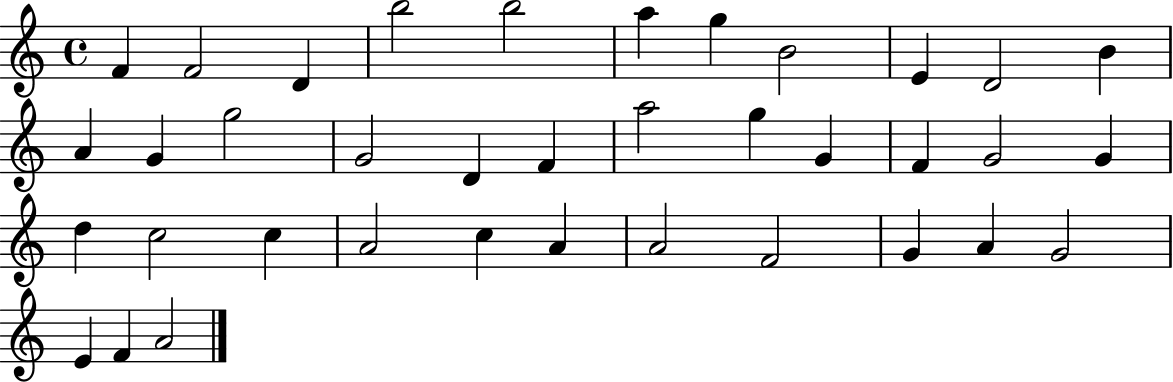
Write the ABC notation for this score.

X:1
T:
M:C
L:1/8
K:C
F2 F4 D2 | b4 b4 | a2 g2 B4 | E2 D4 B2 |
A2 G2 g4 | G4 D2 F2 | a4 g2 G2 | F2 G4 G2 |
d2 c4 c2 | A4 c2 A2 | A4 F4 | G2 A2 G4 |
E2 F2 A4 |]